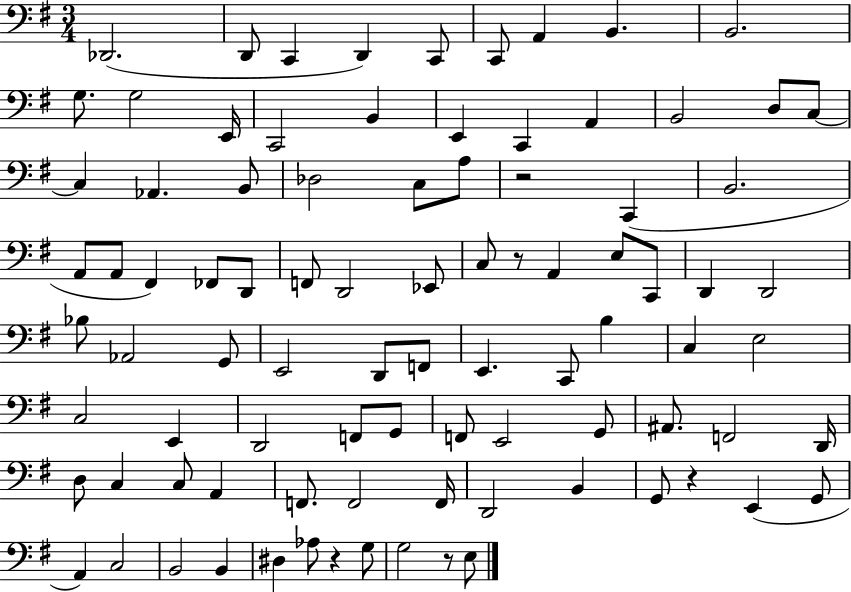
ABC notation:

X:1
T:
M:3/4
L:1/8
K:G clef=bass
(_D,,6 | D,, C,,2 D,,2) C,, | C,, A,,2 B,,3 | B,,6 |
G,3/2 G,4 E,,/2 | C,,4 B,,2 | E,,2 C,,2 A,,2 | B,,4 D, C,- |
C,2 _A,,3 B,, | _D,4 C, A, | z4 (C,,2 | B,,6 |
A,, A,, F,,2) _F,, D,, | =F,, D,,4 _E,, | C, z A,,2 E, C,, | D,,2 D,,4 |
_B, _A,,4 G,, | E,,4 D,, =F,, | E,,3 C,, B,2 | C,2 E,4 |
C,4 E,,2 | D,,4 =F,, G,, | =F,, E,,4 G,, | ^A,,3/2 =F,,4 D,,/2 |
D, C,2 C, A,,2 | =F,,3/2 =F,,4 =F,,/2 | D,,4 B,,2 | G,, z2 (E,,2 G,, |
A,,2) C,4 | B,,4 B,,2 | ^D,2 _A, z2 G, | G,4 z E, |]